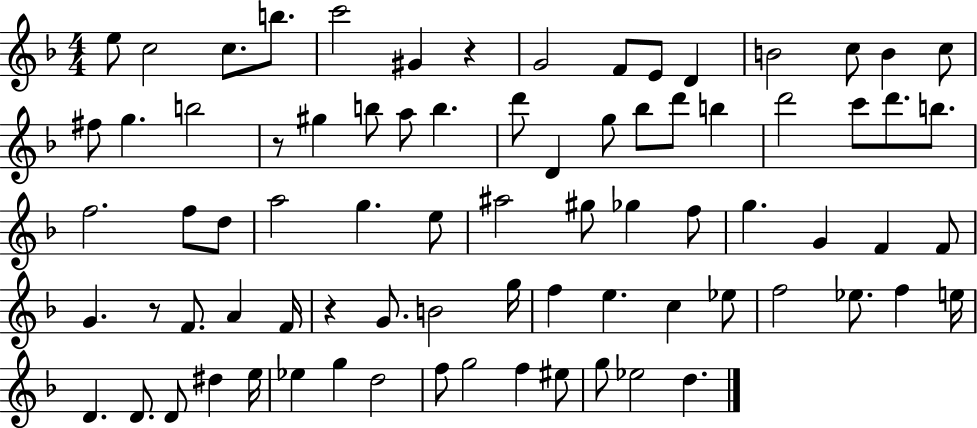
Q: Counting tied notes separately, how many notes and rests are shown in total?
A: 79